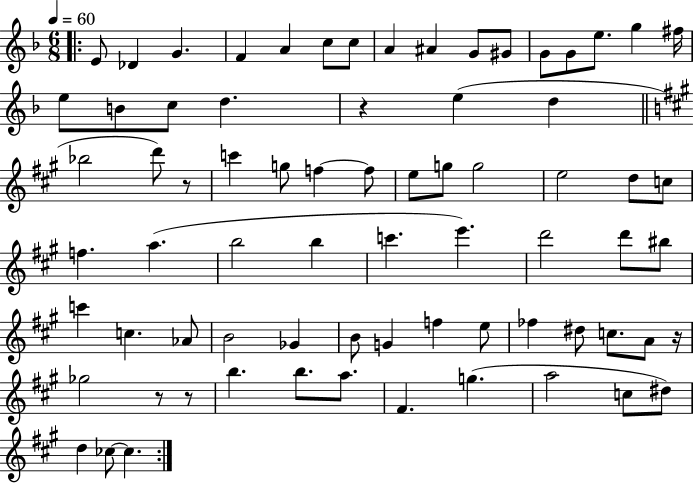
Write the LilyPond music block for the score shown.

{
  \clef treble
  \numericTimeSignature
  \time 6/8
  \key f \major
  \tempo 4 = 60
  \repeat volta 2 { \bar ".|:" e'8 des'4 g'4. | f'4 a'4 c''8 c''8 | a'4 ais'4 g'8 gis'8 | g'8 g'8 e''8. g''4 fis''16 | \break e''8 b'8 c''8 d''4. | r4 e''4( d''4 | \bar "||" \break \key a \major bes''2 d'''8) r8 | c'''4 g''8 f''4~ f''8 | e''8 g''8 g''2 | e''2 d''8 c''8 | \break f''4. a''4.( | b''2 b''4 | c'''4. e'''4.) | d'''2 d'''8 bis''8 | \break c'''4 c''4. aes'8 | b'2 ges'4 | b'8 g'4 f''4 e''8 | fes''4 dis''8 c''8. a'8 r16 | \break ges''2 r8 r8 | b''4. b''8. a''8. | fis'4. g''4.( | a''2 c''8 dis''8) | \break d''4 ces''8~ ces''4. | }
}